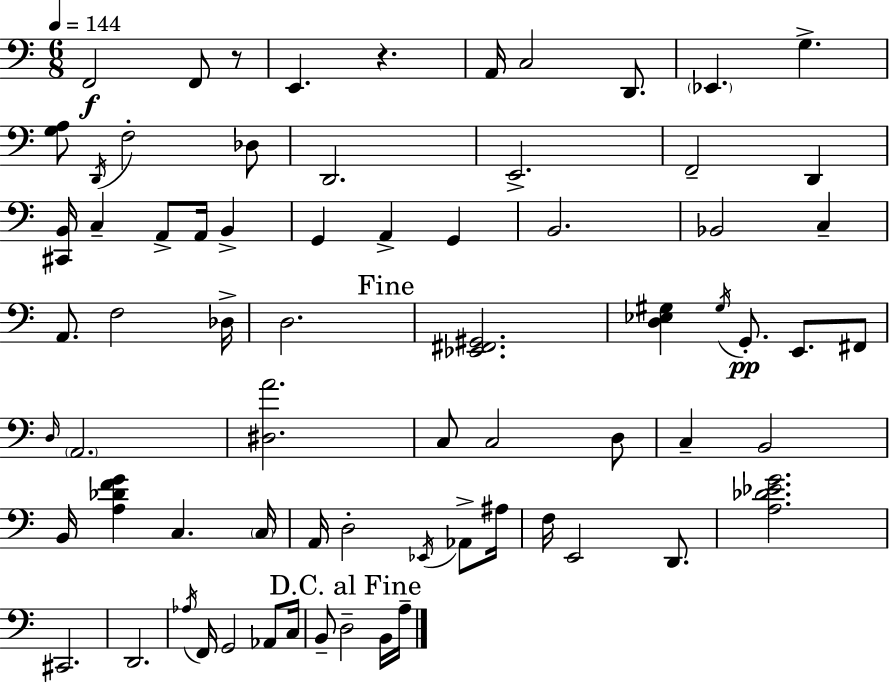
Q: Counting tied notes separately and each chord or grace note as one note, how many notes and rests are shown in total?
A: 71